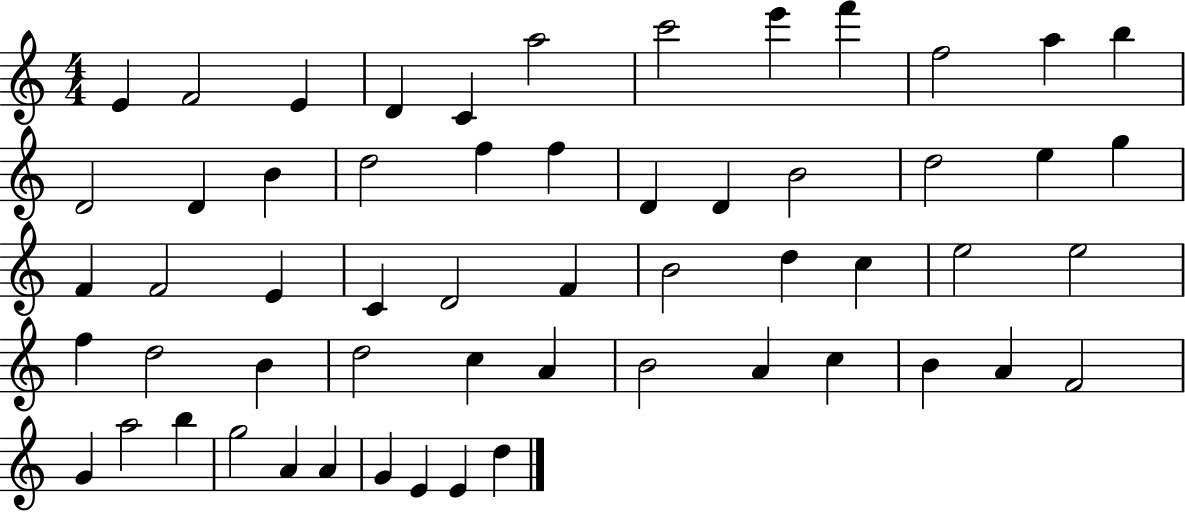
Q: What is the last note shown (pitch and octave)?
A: D5